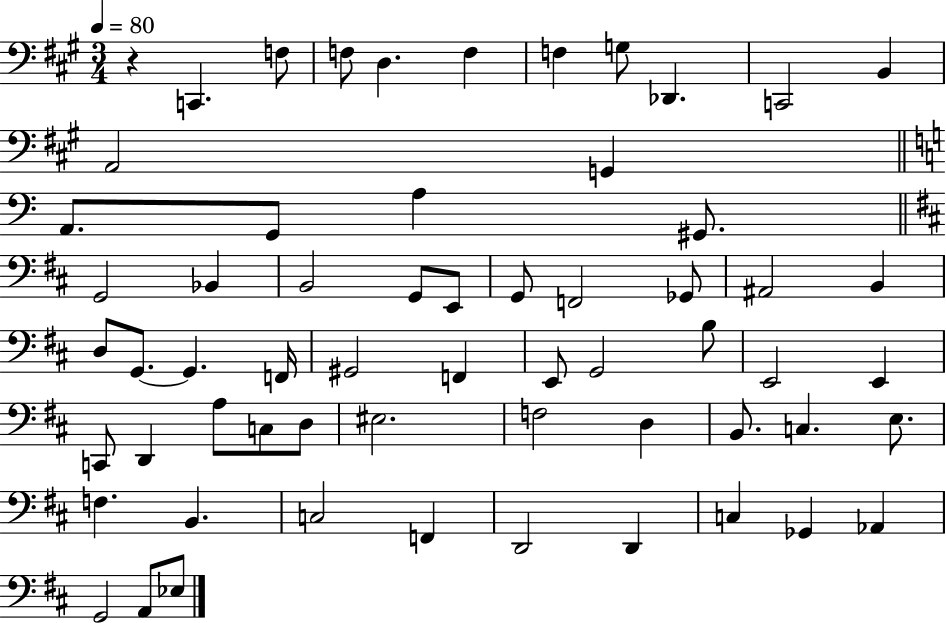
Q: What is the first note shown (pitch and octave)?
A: C2